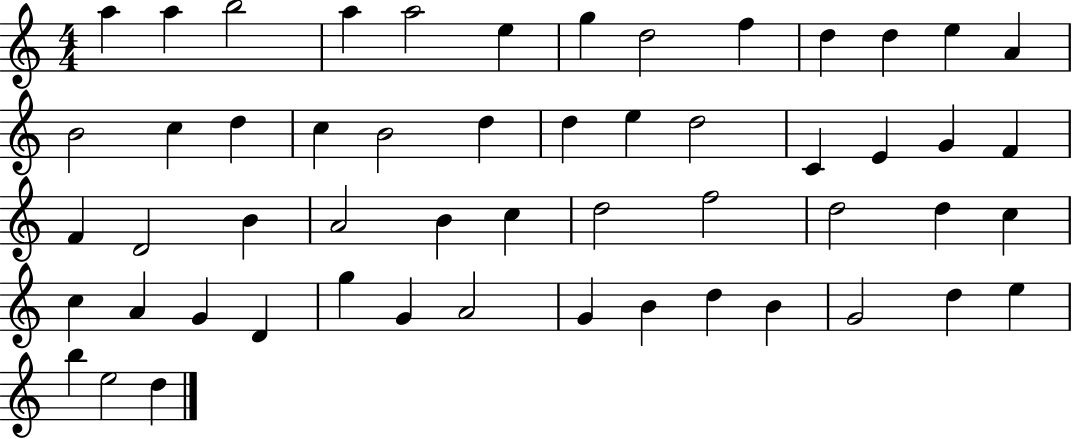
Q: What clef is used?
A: treble